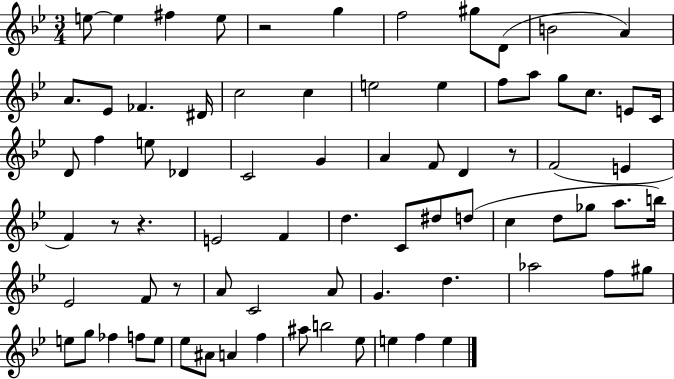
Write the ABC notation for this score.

X:1
T:
M:3/4
L:1/8
K:Bb
=e- =e2 ^f2 =e | z4 g2 | f4 ^g (D | =B4 A2) |
A3/2 E _F3 ^D/2 | c4 c2 | =e4 =e2 | f a g c3/2 =E C/2 |
D f2 =e _D2 | C4 G2 | A2 F D2 z | (F4 =E2 |
F2) z z3 | =E4 F2 | d3 C ^d (=d | c2 d _g a3/2 =b/2) |
E4 F z | A C4 A | G3 d3 | _a4 f ^g |
=e g _f2 =f =e | e ^A =A2 f2 | ^a =b4 e | =e2 f2 =e2 |]